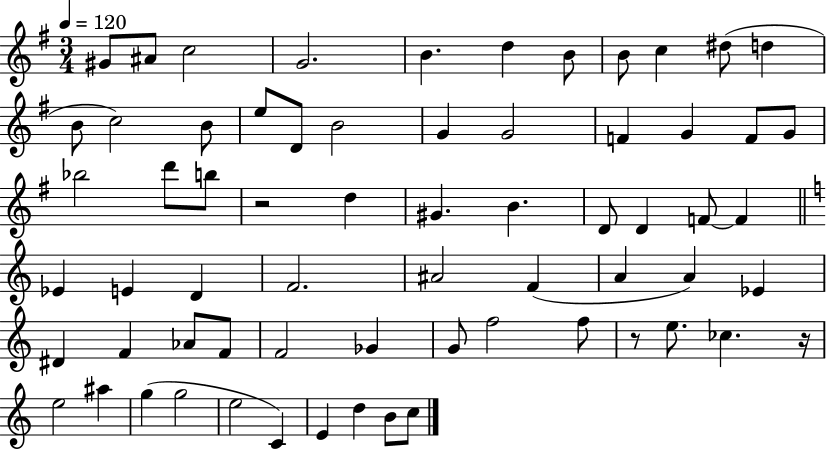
G#4/e A#4/e C5/h G4/h. B4/q. D5/q B4/e B4/e C5/q D#5/e D5/q B4/e C5/h B4/e E5/e D4/e B4/h G4/q G4/h F4/q G4/q F4/e G4/e Bb5/h D6/e B5/e R/h D5/q G#4/q. B4/q. D4/e D4/q F4/e F4/q Eb4/q E4/q D4/q F4/h. A#4/h F4/q A4/q A4/q Eb4/q D#4/q F4/q Ab4/e F4/e F4/h Gb4/q G4/e F5/h F5/e R/e E5/e. Cb5/q. R/s E5/h A#5/q G5/q G5/h E5/h C4/q E4/q D5/q B4/e C5/e